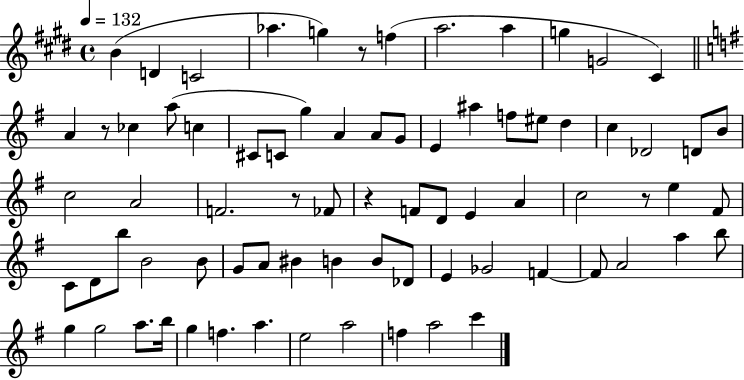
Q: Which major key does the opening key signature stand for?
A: E major